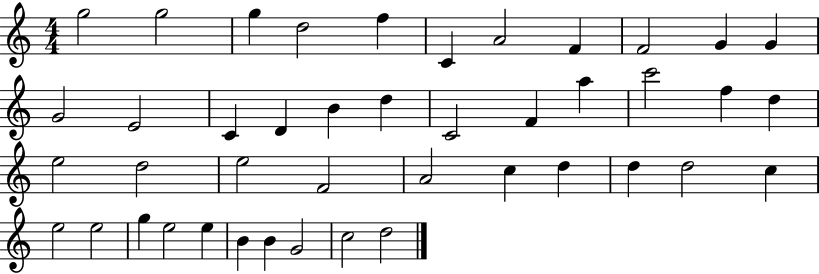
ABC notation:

X:1
T:
M:4/4
L:1/8
K:C
g4 g4 | g2 d4 f2 | C2 A4 F2 | F4 G2 G2 |
G4 E4 | C2 D2 B2 d2 | C4 F2 a2 | c'4 f2 d2 |
e4 d4 | e4 F4 | A4 c2 d2 | d2 d4 c2 |
e4 e4 | g2 e4 e2 | B2 B2 G4 | c4 d4 |]